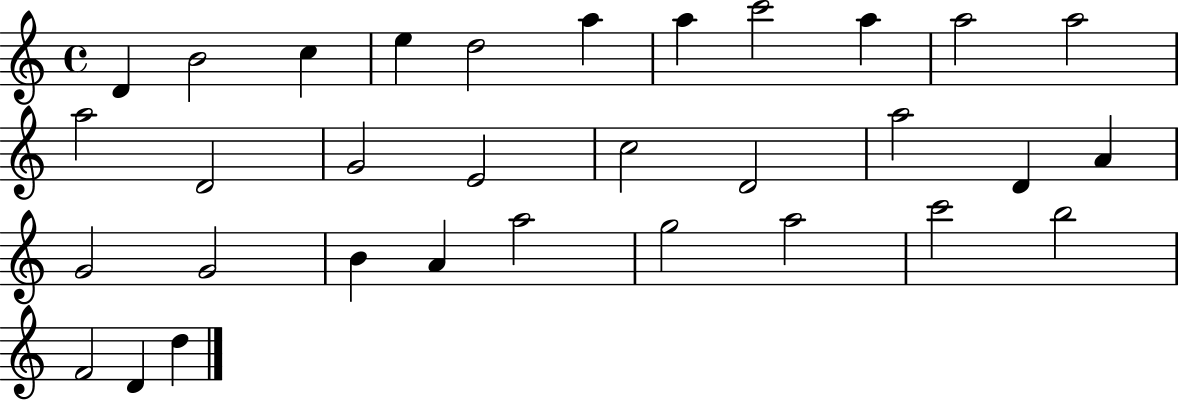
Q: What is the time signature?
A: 4/4